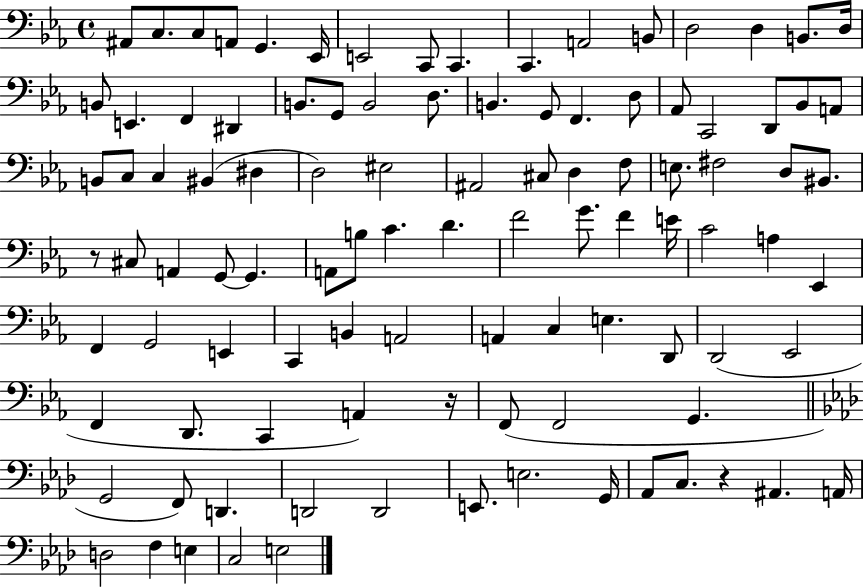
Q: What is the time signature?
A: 4/4